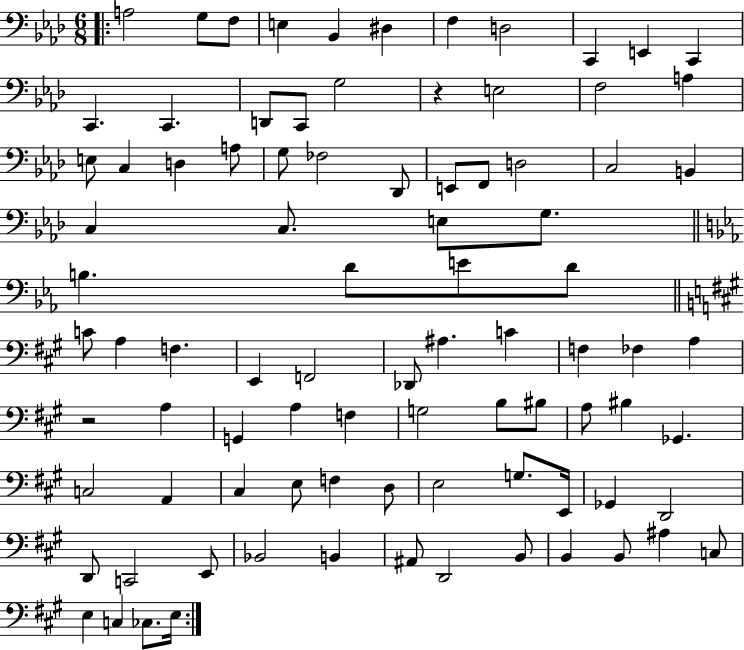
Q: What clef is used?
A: bass